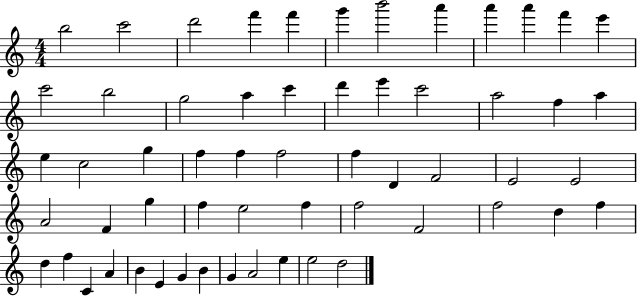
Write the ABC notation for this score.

X:1
T:
M:4/4
L:1/8
K:C
b4 c'4 | d'4 f'2 f'2 | g'2 b'4 a'2 | a'2 a'2 f'2 e'2 |
c'4 b4 | g4 a2 c'2 | d'2 e'2 c'4 | a4 f2 a2 |
e2 c4 g2 | f2 f2 f4 | f2 D2 F4 | E4 E4 |
A4 F2 g2 | f2 e4 f2 | f4 F4 | f4 d2 f2 |
d2 f2 C2 A2 | B2 E2 G2 B2 | G2 A4 e2 | e4 d4 |]